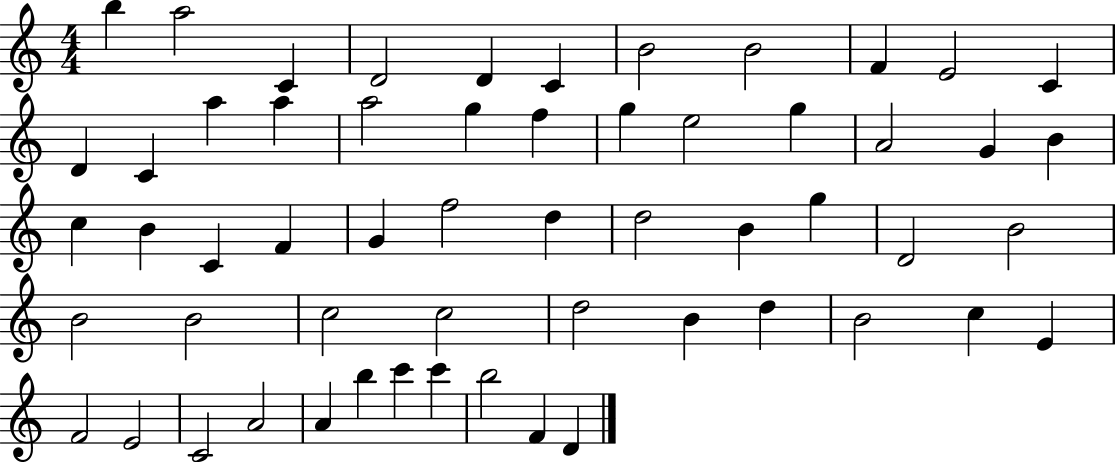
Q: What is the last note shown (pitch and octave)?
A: D4